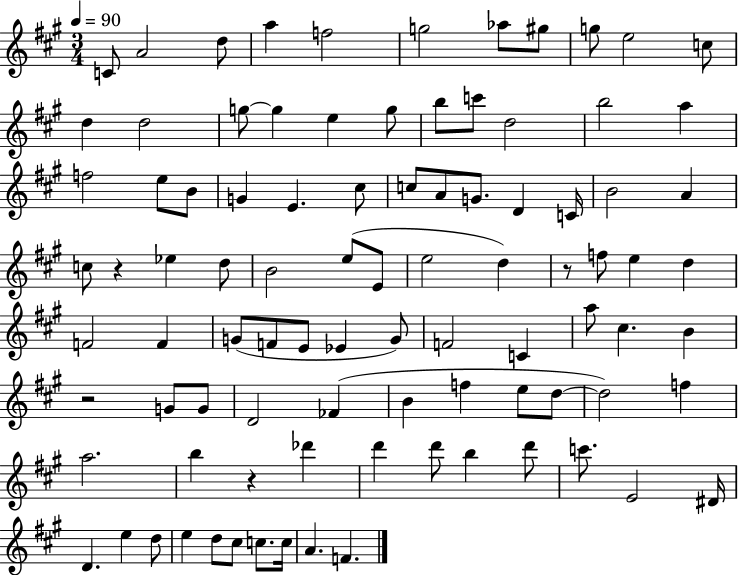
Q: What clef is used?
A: treble